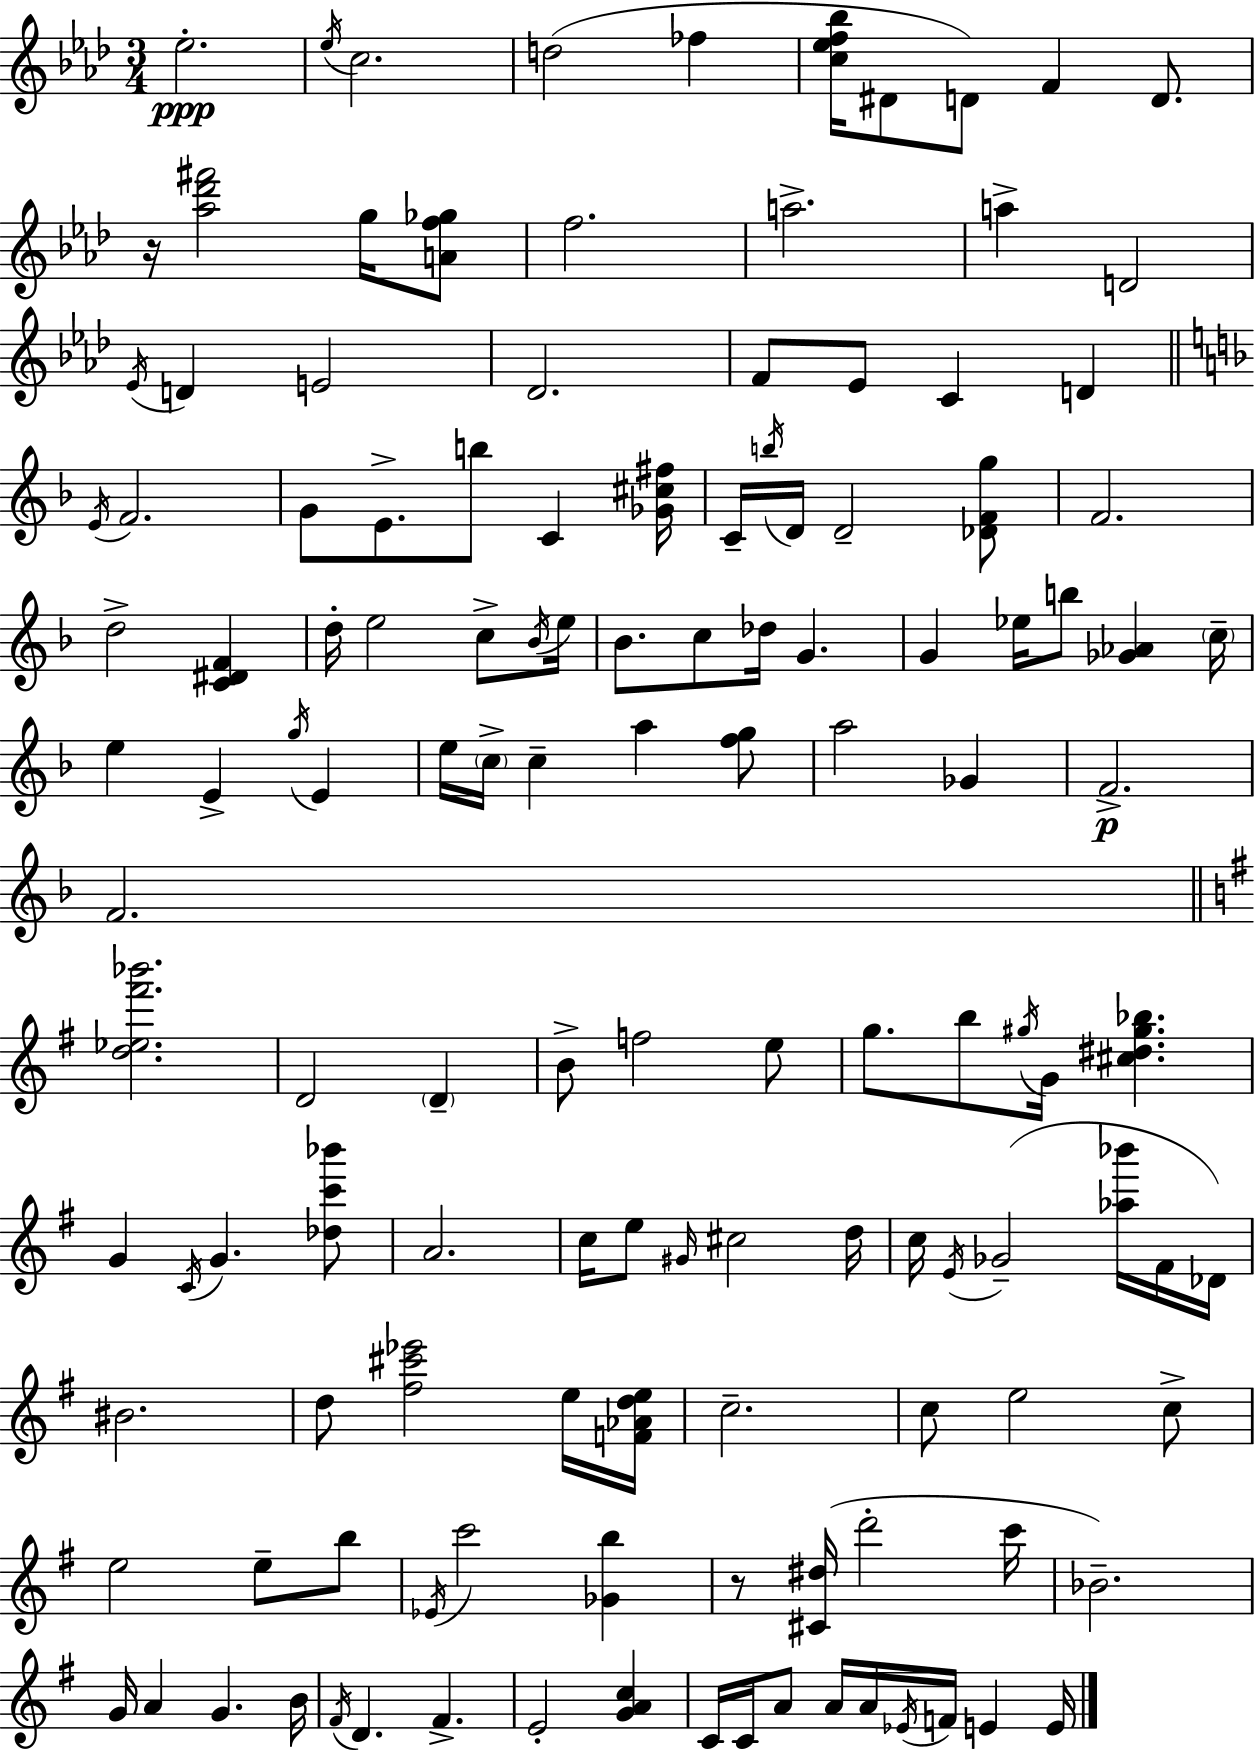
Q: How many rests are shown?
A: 2